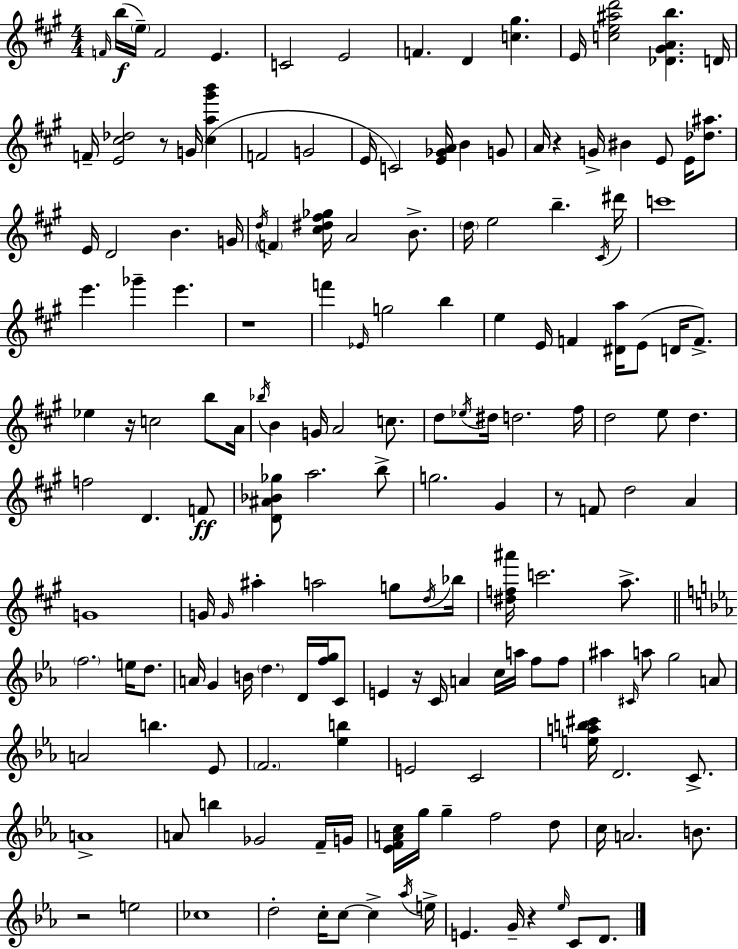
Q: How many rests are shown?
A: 8